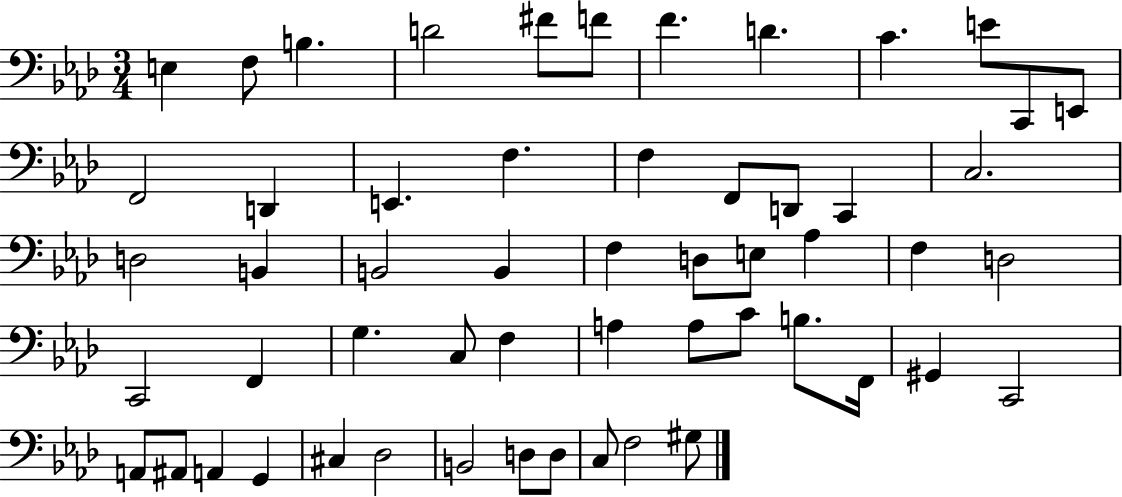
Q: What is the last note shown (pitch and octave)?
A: G#3